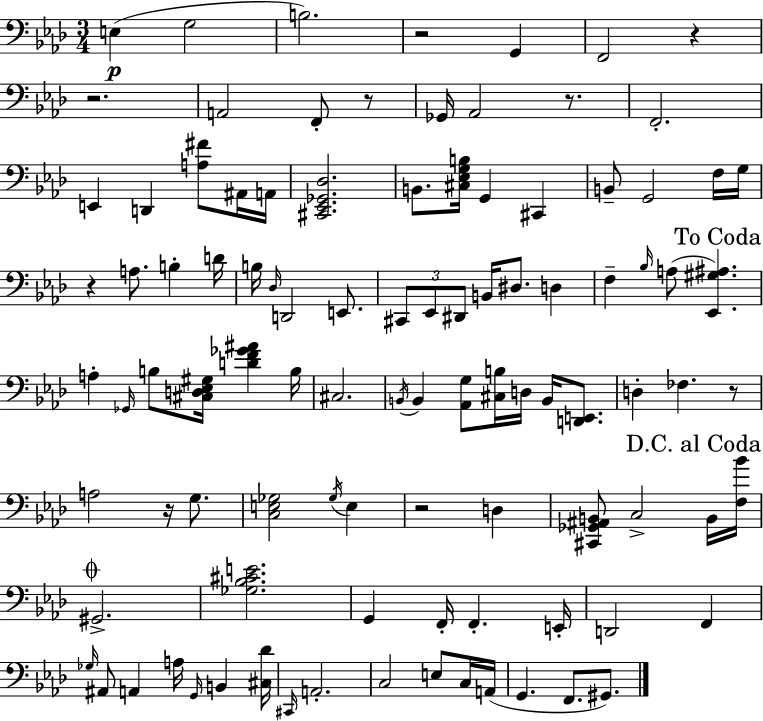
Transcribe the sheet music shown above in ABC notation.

X:1
T:
M:3/4
L:1/8
K:Fm clef=bass
(!p!=E,2 G,4 | =B,6) | z4 G,,2 | F,,4 z2 |
z6 | =A,,4 .F,, z | _G,,/2 A,,4 z3/2 | .F,,6 |
=E,,2 =D,,2 [=A,^F] ^A,,/2 =A,,/2 | [^C,,E,,_G,,D,]6 | =B,,3/2 [^C,E,G,=B,]/2 G,,2 ^C,,2 | !tenuto!=B,, G,,4 F,/2 G,/2 |
z2 =A,3/2 .=B,2 =D/2 | =B,/2 {D,/2} =D,,4 =E,,3/2 | (3^C,, E,, ^D,, =B,,/2 ^D,3/2 =D,2 | !tenuto!F,2 {B,/2} (=A, [E,,^G,^A,]3) "^To Coda"|
.=A,2 {_G,,/2} =B, [^C,=D,E,^G,]/2 [=DF_G^A]2 =B,/2 | ^C,6 | {/=B,,/2} =B,,2 [A,,G,] [^C,=B,]/2 =D,/2 =B,,/2 [=D,,=E,,]3/2 | .=D,2 _F,3 z |
=A,4 z/2 G,3/2 | [C,=E,_G,]4 {/_G,/2} =E,2 | z4 =D,2 | [^C,,_G,,^A,,=B,,] !accent!=C,4 =B,,/2 [F,_B]/2 "^D.C. al Coda"|
!coda!!accent!^G,,6 | [_G,B,^C=E]6 | G,,2 .F,,/2 .F,,3 .=E,,/2 | =D,,4 F,,2 |
{_G,/2} ^A,, =A,,2 =A,/2 {=G,,/2} =B,,2 [^C,D]/2 | {^C,,/2} .=A,,6 | C,4 =E, C,/2 (=A,,/2 | G,,3 F,,3/2 ^G,,3/2) |]